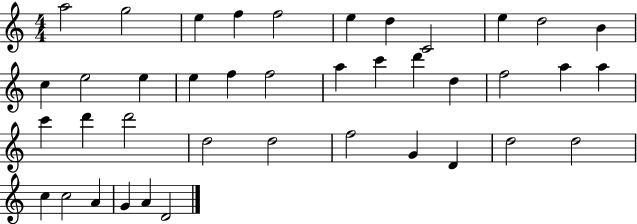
{
  \clef treble
  \numericTimeSignature
  \time 4/4
  \key c \major
  a''2 g''2 | e''4 f''4 f''2 | e''4 d''4 c'2 | e''4 d''2 b'4 | \break c''4 e''2 e''4 | e''4 f''4 f''2 | a''4 c'''4 d'''4 d''4 | f''2 a''4 a''4 | \break c'''4 d'''4 d'''2 | d''2 d''2 | f''2 g'4 d'4 | d''2 d''2 | \break c''4 c''2 a'4 | g'4 a'4 d'2 | \bar "|."
}